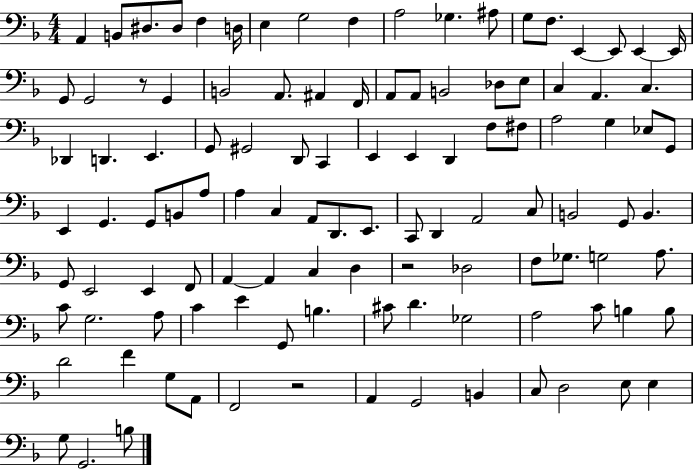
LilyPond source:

{
  \clef bass
  \numericTimeSignature
  \time 4/4
  \key f \major
  a,4 b,8 dis8. dis8 f4 d16 | e4 g2 f4 | a2 ges4. ais8 | g8 f8. e,4~ e,8 e,4~ e,16 | \break g,8 g,2 r8 g,4 | b,2 a,8. ais,4 f,16 | a,8 a,8 b,2 des8 e8 | c4 a,4. c4. | \break des,4 d,4. e,4. | g,8 gis,2 d,8 c,4 | e,4 e,4 d,4 f8 fis8 | a2 g4 ees8 g,8 | \break e,4 g,4. g,8 b,8 a8 | a4 c4 a,8 d,8. e,8. | c,8 d,4 a,2 c8 | b,2 g,8 b,4. | \break g,8 e,2 e,4 f,8 | a,4~ a,4 c4 d4 | r2 des2 | f8 ges8. g2 a8. | \break c'8 g2. a8 | c'4 e'4 g,8 b4. | cis'8 d'4. ges2 | a2 c'8 b4 b8 | \break d'2 f'4 g8 a,8 | f,2 r2 | a,4 g,2 b,4 | c8 d2 e8 e4 | \break g8 g,2. b8 | \bar "|."
}